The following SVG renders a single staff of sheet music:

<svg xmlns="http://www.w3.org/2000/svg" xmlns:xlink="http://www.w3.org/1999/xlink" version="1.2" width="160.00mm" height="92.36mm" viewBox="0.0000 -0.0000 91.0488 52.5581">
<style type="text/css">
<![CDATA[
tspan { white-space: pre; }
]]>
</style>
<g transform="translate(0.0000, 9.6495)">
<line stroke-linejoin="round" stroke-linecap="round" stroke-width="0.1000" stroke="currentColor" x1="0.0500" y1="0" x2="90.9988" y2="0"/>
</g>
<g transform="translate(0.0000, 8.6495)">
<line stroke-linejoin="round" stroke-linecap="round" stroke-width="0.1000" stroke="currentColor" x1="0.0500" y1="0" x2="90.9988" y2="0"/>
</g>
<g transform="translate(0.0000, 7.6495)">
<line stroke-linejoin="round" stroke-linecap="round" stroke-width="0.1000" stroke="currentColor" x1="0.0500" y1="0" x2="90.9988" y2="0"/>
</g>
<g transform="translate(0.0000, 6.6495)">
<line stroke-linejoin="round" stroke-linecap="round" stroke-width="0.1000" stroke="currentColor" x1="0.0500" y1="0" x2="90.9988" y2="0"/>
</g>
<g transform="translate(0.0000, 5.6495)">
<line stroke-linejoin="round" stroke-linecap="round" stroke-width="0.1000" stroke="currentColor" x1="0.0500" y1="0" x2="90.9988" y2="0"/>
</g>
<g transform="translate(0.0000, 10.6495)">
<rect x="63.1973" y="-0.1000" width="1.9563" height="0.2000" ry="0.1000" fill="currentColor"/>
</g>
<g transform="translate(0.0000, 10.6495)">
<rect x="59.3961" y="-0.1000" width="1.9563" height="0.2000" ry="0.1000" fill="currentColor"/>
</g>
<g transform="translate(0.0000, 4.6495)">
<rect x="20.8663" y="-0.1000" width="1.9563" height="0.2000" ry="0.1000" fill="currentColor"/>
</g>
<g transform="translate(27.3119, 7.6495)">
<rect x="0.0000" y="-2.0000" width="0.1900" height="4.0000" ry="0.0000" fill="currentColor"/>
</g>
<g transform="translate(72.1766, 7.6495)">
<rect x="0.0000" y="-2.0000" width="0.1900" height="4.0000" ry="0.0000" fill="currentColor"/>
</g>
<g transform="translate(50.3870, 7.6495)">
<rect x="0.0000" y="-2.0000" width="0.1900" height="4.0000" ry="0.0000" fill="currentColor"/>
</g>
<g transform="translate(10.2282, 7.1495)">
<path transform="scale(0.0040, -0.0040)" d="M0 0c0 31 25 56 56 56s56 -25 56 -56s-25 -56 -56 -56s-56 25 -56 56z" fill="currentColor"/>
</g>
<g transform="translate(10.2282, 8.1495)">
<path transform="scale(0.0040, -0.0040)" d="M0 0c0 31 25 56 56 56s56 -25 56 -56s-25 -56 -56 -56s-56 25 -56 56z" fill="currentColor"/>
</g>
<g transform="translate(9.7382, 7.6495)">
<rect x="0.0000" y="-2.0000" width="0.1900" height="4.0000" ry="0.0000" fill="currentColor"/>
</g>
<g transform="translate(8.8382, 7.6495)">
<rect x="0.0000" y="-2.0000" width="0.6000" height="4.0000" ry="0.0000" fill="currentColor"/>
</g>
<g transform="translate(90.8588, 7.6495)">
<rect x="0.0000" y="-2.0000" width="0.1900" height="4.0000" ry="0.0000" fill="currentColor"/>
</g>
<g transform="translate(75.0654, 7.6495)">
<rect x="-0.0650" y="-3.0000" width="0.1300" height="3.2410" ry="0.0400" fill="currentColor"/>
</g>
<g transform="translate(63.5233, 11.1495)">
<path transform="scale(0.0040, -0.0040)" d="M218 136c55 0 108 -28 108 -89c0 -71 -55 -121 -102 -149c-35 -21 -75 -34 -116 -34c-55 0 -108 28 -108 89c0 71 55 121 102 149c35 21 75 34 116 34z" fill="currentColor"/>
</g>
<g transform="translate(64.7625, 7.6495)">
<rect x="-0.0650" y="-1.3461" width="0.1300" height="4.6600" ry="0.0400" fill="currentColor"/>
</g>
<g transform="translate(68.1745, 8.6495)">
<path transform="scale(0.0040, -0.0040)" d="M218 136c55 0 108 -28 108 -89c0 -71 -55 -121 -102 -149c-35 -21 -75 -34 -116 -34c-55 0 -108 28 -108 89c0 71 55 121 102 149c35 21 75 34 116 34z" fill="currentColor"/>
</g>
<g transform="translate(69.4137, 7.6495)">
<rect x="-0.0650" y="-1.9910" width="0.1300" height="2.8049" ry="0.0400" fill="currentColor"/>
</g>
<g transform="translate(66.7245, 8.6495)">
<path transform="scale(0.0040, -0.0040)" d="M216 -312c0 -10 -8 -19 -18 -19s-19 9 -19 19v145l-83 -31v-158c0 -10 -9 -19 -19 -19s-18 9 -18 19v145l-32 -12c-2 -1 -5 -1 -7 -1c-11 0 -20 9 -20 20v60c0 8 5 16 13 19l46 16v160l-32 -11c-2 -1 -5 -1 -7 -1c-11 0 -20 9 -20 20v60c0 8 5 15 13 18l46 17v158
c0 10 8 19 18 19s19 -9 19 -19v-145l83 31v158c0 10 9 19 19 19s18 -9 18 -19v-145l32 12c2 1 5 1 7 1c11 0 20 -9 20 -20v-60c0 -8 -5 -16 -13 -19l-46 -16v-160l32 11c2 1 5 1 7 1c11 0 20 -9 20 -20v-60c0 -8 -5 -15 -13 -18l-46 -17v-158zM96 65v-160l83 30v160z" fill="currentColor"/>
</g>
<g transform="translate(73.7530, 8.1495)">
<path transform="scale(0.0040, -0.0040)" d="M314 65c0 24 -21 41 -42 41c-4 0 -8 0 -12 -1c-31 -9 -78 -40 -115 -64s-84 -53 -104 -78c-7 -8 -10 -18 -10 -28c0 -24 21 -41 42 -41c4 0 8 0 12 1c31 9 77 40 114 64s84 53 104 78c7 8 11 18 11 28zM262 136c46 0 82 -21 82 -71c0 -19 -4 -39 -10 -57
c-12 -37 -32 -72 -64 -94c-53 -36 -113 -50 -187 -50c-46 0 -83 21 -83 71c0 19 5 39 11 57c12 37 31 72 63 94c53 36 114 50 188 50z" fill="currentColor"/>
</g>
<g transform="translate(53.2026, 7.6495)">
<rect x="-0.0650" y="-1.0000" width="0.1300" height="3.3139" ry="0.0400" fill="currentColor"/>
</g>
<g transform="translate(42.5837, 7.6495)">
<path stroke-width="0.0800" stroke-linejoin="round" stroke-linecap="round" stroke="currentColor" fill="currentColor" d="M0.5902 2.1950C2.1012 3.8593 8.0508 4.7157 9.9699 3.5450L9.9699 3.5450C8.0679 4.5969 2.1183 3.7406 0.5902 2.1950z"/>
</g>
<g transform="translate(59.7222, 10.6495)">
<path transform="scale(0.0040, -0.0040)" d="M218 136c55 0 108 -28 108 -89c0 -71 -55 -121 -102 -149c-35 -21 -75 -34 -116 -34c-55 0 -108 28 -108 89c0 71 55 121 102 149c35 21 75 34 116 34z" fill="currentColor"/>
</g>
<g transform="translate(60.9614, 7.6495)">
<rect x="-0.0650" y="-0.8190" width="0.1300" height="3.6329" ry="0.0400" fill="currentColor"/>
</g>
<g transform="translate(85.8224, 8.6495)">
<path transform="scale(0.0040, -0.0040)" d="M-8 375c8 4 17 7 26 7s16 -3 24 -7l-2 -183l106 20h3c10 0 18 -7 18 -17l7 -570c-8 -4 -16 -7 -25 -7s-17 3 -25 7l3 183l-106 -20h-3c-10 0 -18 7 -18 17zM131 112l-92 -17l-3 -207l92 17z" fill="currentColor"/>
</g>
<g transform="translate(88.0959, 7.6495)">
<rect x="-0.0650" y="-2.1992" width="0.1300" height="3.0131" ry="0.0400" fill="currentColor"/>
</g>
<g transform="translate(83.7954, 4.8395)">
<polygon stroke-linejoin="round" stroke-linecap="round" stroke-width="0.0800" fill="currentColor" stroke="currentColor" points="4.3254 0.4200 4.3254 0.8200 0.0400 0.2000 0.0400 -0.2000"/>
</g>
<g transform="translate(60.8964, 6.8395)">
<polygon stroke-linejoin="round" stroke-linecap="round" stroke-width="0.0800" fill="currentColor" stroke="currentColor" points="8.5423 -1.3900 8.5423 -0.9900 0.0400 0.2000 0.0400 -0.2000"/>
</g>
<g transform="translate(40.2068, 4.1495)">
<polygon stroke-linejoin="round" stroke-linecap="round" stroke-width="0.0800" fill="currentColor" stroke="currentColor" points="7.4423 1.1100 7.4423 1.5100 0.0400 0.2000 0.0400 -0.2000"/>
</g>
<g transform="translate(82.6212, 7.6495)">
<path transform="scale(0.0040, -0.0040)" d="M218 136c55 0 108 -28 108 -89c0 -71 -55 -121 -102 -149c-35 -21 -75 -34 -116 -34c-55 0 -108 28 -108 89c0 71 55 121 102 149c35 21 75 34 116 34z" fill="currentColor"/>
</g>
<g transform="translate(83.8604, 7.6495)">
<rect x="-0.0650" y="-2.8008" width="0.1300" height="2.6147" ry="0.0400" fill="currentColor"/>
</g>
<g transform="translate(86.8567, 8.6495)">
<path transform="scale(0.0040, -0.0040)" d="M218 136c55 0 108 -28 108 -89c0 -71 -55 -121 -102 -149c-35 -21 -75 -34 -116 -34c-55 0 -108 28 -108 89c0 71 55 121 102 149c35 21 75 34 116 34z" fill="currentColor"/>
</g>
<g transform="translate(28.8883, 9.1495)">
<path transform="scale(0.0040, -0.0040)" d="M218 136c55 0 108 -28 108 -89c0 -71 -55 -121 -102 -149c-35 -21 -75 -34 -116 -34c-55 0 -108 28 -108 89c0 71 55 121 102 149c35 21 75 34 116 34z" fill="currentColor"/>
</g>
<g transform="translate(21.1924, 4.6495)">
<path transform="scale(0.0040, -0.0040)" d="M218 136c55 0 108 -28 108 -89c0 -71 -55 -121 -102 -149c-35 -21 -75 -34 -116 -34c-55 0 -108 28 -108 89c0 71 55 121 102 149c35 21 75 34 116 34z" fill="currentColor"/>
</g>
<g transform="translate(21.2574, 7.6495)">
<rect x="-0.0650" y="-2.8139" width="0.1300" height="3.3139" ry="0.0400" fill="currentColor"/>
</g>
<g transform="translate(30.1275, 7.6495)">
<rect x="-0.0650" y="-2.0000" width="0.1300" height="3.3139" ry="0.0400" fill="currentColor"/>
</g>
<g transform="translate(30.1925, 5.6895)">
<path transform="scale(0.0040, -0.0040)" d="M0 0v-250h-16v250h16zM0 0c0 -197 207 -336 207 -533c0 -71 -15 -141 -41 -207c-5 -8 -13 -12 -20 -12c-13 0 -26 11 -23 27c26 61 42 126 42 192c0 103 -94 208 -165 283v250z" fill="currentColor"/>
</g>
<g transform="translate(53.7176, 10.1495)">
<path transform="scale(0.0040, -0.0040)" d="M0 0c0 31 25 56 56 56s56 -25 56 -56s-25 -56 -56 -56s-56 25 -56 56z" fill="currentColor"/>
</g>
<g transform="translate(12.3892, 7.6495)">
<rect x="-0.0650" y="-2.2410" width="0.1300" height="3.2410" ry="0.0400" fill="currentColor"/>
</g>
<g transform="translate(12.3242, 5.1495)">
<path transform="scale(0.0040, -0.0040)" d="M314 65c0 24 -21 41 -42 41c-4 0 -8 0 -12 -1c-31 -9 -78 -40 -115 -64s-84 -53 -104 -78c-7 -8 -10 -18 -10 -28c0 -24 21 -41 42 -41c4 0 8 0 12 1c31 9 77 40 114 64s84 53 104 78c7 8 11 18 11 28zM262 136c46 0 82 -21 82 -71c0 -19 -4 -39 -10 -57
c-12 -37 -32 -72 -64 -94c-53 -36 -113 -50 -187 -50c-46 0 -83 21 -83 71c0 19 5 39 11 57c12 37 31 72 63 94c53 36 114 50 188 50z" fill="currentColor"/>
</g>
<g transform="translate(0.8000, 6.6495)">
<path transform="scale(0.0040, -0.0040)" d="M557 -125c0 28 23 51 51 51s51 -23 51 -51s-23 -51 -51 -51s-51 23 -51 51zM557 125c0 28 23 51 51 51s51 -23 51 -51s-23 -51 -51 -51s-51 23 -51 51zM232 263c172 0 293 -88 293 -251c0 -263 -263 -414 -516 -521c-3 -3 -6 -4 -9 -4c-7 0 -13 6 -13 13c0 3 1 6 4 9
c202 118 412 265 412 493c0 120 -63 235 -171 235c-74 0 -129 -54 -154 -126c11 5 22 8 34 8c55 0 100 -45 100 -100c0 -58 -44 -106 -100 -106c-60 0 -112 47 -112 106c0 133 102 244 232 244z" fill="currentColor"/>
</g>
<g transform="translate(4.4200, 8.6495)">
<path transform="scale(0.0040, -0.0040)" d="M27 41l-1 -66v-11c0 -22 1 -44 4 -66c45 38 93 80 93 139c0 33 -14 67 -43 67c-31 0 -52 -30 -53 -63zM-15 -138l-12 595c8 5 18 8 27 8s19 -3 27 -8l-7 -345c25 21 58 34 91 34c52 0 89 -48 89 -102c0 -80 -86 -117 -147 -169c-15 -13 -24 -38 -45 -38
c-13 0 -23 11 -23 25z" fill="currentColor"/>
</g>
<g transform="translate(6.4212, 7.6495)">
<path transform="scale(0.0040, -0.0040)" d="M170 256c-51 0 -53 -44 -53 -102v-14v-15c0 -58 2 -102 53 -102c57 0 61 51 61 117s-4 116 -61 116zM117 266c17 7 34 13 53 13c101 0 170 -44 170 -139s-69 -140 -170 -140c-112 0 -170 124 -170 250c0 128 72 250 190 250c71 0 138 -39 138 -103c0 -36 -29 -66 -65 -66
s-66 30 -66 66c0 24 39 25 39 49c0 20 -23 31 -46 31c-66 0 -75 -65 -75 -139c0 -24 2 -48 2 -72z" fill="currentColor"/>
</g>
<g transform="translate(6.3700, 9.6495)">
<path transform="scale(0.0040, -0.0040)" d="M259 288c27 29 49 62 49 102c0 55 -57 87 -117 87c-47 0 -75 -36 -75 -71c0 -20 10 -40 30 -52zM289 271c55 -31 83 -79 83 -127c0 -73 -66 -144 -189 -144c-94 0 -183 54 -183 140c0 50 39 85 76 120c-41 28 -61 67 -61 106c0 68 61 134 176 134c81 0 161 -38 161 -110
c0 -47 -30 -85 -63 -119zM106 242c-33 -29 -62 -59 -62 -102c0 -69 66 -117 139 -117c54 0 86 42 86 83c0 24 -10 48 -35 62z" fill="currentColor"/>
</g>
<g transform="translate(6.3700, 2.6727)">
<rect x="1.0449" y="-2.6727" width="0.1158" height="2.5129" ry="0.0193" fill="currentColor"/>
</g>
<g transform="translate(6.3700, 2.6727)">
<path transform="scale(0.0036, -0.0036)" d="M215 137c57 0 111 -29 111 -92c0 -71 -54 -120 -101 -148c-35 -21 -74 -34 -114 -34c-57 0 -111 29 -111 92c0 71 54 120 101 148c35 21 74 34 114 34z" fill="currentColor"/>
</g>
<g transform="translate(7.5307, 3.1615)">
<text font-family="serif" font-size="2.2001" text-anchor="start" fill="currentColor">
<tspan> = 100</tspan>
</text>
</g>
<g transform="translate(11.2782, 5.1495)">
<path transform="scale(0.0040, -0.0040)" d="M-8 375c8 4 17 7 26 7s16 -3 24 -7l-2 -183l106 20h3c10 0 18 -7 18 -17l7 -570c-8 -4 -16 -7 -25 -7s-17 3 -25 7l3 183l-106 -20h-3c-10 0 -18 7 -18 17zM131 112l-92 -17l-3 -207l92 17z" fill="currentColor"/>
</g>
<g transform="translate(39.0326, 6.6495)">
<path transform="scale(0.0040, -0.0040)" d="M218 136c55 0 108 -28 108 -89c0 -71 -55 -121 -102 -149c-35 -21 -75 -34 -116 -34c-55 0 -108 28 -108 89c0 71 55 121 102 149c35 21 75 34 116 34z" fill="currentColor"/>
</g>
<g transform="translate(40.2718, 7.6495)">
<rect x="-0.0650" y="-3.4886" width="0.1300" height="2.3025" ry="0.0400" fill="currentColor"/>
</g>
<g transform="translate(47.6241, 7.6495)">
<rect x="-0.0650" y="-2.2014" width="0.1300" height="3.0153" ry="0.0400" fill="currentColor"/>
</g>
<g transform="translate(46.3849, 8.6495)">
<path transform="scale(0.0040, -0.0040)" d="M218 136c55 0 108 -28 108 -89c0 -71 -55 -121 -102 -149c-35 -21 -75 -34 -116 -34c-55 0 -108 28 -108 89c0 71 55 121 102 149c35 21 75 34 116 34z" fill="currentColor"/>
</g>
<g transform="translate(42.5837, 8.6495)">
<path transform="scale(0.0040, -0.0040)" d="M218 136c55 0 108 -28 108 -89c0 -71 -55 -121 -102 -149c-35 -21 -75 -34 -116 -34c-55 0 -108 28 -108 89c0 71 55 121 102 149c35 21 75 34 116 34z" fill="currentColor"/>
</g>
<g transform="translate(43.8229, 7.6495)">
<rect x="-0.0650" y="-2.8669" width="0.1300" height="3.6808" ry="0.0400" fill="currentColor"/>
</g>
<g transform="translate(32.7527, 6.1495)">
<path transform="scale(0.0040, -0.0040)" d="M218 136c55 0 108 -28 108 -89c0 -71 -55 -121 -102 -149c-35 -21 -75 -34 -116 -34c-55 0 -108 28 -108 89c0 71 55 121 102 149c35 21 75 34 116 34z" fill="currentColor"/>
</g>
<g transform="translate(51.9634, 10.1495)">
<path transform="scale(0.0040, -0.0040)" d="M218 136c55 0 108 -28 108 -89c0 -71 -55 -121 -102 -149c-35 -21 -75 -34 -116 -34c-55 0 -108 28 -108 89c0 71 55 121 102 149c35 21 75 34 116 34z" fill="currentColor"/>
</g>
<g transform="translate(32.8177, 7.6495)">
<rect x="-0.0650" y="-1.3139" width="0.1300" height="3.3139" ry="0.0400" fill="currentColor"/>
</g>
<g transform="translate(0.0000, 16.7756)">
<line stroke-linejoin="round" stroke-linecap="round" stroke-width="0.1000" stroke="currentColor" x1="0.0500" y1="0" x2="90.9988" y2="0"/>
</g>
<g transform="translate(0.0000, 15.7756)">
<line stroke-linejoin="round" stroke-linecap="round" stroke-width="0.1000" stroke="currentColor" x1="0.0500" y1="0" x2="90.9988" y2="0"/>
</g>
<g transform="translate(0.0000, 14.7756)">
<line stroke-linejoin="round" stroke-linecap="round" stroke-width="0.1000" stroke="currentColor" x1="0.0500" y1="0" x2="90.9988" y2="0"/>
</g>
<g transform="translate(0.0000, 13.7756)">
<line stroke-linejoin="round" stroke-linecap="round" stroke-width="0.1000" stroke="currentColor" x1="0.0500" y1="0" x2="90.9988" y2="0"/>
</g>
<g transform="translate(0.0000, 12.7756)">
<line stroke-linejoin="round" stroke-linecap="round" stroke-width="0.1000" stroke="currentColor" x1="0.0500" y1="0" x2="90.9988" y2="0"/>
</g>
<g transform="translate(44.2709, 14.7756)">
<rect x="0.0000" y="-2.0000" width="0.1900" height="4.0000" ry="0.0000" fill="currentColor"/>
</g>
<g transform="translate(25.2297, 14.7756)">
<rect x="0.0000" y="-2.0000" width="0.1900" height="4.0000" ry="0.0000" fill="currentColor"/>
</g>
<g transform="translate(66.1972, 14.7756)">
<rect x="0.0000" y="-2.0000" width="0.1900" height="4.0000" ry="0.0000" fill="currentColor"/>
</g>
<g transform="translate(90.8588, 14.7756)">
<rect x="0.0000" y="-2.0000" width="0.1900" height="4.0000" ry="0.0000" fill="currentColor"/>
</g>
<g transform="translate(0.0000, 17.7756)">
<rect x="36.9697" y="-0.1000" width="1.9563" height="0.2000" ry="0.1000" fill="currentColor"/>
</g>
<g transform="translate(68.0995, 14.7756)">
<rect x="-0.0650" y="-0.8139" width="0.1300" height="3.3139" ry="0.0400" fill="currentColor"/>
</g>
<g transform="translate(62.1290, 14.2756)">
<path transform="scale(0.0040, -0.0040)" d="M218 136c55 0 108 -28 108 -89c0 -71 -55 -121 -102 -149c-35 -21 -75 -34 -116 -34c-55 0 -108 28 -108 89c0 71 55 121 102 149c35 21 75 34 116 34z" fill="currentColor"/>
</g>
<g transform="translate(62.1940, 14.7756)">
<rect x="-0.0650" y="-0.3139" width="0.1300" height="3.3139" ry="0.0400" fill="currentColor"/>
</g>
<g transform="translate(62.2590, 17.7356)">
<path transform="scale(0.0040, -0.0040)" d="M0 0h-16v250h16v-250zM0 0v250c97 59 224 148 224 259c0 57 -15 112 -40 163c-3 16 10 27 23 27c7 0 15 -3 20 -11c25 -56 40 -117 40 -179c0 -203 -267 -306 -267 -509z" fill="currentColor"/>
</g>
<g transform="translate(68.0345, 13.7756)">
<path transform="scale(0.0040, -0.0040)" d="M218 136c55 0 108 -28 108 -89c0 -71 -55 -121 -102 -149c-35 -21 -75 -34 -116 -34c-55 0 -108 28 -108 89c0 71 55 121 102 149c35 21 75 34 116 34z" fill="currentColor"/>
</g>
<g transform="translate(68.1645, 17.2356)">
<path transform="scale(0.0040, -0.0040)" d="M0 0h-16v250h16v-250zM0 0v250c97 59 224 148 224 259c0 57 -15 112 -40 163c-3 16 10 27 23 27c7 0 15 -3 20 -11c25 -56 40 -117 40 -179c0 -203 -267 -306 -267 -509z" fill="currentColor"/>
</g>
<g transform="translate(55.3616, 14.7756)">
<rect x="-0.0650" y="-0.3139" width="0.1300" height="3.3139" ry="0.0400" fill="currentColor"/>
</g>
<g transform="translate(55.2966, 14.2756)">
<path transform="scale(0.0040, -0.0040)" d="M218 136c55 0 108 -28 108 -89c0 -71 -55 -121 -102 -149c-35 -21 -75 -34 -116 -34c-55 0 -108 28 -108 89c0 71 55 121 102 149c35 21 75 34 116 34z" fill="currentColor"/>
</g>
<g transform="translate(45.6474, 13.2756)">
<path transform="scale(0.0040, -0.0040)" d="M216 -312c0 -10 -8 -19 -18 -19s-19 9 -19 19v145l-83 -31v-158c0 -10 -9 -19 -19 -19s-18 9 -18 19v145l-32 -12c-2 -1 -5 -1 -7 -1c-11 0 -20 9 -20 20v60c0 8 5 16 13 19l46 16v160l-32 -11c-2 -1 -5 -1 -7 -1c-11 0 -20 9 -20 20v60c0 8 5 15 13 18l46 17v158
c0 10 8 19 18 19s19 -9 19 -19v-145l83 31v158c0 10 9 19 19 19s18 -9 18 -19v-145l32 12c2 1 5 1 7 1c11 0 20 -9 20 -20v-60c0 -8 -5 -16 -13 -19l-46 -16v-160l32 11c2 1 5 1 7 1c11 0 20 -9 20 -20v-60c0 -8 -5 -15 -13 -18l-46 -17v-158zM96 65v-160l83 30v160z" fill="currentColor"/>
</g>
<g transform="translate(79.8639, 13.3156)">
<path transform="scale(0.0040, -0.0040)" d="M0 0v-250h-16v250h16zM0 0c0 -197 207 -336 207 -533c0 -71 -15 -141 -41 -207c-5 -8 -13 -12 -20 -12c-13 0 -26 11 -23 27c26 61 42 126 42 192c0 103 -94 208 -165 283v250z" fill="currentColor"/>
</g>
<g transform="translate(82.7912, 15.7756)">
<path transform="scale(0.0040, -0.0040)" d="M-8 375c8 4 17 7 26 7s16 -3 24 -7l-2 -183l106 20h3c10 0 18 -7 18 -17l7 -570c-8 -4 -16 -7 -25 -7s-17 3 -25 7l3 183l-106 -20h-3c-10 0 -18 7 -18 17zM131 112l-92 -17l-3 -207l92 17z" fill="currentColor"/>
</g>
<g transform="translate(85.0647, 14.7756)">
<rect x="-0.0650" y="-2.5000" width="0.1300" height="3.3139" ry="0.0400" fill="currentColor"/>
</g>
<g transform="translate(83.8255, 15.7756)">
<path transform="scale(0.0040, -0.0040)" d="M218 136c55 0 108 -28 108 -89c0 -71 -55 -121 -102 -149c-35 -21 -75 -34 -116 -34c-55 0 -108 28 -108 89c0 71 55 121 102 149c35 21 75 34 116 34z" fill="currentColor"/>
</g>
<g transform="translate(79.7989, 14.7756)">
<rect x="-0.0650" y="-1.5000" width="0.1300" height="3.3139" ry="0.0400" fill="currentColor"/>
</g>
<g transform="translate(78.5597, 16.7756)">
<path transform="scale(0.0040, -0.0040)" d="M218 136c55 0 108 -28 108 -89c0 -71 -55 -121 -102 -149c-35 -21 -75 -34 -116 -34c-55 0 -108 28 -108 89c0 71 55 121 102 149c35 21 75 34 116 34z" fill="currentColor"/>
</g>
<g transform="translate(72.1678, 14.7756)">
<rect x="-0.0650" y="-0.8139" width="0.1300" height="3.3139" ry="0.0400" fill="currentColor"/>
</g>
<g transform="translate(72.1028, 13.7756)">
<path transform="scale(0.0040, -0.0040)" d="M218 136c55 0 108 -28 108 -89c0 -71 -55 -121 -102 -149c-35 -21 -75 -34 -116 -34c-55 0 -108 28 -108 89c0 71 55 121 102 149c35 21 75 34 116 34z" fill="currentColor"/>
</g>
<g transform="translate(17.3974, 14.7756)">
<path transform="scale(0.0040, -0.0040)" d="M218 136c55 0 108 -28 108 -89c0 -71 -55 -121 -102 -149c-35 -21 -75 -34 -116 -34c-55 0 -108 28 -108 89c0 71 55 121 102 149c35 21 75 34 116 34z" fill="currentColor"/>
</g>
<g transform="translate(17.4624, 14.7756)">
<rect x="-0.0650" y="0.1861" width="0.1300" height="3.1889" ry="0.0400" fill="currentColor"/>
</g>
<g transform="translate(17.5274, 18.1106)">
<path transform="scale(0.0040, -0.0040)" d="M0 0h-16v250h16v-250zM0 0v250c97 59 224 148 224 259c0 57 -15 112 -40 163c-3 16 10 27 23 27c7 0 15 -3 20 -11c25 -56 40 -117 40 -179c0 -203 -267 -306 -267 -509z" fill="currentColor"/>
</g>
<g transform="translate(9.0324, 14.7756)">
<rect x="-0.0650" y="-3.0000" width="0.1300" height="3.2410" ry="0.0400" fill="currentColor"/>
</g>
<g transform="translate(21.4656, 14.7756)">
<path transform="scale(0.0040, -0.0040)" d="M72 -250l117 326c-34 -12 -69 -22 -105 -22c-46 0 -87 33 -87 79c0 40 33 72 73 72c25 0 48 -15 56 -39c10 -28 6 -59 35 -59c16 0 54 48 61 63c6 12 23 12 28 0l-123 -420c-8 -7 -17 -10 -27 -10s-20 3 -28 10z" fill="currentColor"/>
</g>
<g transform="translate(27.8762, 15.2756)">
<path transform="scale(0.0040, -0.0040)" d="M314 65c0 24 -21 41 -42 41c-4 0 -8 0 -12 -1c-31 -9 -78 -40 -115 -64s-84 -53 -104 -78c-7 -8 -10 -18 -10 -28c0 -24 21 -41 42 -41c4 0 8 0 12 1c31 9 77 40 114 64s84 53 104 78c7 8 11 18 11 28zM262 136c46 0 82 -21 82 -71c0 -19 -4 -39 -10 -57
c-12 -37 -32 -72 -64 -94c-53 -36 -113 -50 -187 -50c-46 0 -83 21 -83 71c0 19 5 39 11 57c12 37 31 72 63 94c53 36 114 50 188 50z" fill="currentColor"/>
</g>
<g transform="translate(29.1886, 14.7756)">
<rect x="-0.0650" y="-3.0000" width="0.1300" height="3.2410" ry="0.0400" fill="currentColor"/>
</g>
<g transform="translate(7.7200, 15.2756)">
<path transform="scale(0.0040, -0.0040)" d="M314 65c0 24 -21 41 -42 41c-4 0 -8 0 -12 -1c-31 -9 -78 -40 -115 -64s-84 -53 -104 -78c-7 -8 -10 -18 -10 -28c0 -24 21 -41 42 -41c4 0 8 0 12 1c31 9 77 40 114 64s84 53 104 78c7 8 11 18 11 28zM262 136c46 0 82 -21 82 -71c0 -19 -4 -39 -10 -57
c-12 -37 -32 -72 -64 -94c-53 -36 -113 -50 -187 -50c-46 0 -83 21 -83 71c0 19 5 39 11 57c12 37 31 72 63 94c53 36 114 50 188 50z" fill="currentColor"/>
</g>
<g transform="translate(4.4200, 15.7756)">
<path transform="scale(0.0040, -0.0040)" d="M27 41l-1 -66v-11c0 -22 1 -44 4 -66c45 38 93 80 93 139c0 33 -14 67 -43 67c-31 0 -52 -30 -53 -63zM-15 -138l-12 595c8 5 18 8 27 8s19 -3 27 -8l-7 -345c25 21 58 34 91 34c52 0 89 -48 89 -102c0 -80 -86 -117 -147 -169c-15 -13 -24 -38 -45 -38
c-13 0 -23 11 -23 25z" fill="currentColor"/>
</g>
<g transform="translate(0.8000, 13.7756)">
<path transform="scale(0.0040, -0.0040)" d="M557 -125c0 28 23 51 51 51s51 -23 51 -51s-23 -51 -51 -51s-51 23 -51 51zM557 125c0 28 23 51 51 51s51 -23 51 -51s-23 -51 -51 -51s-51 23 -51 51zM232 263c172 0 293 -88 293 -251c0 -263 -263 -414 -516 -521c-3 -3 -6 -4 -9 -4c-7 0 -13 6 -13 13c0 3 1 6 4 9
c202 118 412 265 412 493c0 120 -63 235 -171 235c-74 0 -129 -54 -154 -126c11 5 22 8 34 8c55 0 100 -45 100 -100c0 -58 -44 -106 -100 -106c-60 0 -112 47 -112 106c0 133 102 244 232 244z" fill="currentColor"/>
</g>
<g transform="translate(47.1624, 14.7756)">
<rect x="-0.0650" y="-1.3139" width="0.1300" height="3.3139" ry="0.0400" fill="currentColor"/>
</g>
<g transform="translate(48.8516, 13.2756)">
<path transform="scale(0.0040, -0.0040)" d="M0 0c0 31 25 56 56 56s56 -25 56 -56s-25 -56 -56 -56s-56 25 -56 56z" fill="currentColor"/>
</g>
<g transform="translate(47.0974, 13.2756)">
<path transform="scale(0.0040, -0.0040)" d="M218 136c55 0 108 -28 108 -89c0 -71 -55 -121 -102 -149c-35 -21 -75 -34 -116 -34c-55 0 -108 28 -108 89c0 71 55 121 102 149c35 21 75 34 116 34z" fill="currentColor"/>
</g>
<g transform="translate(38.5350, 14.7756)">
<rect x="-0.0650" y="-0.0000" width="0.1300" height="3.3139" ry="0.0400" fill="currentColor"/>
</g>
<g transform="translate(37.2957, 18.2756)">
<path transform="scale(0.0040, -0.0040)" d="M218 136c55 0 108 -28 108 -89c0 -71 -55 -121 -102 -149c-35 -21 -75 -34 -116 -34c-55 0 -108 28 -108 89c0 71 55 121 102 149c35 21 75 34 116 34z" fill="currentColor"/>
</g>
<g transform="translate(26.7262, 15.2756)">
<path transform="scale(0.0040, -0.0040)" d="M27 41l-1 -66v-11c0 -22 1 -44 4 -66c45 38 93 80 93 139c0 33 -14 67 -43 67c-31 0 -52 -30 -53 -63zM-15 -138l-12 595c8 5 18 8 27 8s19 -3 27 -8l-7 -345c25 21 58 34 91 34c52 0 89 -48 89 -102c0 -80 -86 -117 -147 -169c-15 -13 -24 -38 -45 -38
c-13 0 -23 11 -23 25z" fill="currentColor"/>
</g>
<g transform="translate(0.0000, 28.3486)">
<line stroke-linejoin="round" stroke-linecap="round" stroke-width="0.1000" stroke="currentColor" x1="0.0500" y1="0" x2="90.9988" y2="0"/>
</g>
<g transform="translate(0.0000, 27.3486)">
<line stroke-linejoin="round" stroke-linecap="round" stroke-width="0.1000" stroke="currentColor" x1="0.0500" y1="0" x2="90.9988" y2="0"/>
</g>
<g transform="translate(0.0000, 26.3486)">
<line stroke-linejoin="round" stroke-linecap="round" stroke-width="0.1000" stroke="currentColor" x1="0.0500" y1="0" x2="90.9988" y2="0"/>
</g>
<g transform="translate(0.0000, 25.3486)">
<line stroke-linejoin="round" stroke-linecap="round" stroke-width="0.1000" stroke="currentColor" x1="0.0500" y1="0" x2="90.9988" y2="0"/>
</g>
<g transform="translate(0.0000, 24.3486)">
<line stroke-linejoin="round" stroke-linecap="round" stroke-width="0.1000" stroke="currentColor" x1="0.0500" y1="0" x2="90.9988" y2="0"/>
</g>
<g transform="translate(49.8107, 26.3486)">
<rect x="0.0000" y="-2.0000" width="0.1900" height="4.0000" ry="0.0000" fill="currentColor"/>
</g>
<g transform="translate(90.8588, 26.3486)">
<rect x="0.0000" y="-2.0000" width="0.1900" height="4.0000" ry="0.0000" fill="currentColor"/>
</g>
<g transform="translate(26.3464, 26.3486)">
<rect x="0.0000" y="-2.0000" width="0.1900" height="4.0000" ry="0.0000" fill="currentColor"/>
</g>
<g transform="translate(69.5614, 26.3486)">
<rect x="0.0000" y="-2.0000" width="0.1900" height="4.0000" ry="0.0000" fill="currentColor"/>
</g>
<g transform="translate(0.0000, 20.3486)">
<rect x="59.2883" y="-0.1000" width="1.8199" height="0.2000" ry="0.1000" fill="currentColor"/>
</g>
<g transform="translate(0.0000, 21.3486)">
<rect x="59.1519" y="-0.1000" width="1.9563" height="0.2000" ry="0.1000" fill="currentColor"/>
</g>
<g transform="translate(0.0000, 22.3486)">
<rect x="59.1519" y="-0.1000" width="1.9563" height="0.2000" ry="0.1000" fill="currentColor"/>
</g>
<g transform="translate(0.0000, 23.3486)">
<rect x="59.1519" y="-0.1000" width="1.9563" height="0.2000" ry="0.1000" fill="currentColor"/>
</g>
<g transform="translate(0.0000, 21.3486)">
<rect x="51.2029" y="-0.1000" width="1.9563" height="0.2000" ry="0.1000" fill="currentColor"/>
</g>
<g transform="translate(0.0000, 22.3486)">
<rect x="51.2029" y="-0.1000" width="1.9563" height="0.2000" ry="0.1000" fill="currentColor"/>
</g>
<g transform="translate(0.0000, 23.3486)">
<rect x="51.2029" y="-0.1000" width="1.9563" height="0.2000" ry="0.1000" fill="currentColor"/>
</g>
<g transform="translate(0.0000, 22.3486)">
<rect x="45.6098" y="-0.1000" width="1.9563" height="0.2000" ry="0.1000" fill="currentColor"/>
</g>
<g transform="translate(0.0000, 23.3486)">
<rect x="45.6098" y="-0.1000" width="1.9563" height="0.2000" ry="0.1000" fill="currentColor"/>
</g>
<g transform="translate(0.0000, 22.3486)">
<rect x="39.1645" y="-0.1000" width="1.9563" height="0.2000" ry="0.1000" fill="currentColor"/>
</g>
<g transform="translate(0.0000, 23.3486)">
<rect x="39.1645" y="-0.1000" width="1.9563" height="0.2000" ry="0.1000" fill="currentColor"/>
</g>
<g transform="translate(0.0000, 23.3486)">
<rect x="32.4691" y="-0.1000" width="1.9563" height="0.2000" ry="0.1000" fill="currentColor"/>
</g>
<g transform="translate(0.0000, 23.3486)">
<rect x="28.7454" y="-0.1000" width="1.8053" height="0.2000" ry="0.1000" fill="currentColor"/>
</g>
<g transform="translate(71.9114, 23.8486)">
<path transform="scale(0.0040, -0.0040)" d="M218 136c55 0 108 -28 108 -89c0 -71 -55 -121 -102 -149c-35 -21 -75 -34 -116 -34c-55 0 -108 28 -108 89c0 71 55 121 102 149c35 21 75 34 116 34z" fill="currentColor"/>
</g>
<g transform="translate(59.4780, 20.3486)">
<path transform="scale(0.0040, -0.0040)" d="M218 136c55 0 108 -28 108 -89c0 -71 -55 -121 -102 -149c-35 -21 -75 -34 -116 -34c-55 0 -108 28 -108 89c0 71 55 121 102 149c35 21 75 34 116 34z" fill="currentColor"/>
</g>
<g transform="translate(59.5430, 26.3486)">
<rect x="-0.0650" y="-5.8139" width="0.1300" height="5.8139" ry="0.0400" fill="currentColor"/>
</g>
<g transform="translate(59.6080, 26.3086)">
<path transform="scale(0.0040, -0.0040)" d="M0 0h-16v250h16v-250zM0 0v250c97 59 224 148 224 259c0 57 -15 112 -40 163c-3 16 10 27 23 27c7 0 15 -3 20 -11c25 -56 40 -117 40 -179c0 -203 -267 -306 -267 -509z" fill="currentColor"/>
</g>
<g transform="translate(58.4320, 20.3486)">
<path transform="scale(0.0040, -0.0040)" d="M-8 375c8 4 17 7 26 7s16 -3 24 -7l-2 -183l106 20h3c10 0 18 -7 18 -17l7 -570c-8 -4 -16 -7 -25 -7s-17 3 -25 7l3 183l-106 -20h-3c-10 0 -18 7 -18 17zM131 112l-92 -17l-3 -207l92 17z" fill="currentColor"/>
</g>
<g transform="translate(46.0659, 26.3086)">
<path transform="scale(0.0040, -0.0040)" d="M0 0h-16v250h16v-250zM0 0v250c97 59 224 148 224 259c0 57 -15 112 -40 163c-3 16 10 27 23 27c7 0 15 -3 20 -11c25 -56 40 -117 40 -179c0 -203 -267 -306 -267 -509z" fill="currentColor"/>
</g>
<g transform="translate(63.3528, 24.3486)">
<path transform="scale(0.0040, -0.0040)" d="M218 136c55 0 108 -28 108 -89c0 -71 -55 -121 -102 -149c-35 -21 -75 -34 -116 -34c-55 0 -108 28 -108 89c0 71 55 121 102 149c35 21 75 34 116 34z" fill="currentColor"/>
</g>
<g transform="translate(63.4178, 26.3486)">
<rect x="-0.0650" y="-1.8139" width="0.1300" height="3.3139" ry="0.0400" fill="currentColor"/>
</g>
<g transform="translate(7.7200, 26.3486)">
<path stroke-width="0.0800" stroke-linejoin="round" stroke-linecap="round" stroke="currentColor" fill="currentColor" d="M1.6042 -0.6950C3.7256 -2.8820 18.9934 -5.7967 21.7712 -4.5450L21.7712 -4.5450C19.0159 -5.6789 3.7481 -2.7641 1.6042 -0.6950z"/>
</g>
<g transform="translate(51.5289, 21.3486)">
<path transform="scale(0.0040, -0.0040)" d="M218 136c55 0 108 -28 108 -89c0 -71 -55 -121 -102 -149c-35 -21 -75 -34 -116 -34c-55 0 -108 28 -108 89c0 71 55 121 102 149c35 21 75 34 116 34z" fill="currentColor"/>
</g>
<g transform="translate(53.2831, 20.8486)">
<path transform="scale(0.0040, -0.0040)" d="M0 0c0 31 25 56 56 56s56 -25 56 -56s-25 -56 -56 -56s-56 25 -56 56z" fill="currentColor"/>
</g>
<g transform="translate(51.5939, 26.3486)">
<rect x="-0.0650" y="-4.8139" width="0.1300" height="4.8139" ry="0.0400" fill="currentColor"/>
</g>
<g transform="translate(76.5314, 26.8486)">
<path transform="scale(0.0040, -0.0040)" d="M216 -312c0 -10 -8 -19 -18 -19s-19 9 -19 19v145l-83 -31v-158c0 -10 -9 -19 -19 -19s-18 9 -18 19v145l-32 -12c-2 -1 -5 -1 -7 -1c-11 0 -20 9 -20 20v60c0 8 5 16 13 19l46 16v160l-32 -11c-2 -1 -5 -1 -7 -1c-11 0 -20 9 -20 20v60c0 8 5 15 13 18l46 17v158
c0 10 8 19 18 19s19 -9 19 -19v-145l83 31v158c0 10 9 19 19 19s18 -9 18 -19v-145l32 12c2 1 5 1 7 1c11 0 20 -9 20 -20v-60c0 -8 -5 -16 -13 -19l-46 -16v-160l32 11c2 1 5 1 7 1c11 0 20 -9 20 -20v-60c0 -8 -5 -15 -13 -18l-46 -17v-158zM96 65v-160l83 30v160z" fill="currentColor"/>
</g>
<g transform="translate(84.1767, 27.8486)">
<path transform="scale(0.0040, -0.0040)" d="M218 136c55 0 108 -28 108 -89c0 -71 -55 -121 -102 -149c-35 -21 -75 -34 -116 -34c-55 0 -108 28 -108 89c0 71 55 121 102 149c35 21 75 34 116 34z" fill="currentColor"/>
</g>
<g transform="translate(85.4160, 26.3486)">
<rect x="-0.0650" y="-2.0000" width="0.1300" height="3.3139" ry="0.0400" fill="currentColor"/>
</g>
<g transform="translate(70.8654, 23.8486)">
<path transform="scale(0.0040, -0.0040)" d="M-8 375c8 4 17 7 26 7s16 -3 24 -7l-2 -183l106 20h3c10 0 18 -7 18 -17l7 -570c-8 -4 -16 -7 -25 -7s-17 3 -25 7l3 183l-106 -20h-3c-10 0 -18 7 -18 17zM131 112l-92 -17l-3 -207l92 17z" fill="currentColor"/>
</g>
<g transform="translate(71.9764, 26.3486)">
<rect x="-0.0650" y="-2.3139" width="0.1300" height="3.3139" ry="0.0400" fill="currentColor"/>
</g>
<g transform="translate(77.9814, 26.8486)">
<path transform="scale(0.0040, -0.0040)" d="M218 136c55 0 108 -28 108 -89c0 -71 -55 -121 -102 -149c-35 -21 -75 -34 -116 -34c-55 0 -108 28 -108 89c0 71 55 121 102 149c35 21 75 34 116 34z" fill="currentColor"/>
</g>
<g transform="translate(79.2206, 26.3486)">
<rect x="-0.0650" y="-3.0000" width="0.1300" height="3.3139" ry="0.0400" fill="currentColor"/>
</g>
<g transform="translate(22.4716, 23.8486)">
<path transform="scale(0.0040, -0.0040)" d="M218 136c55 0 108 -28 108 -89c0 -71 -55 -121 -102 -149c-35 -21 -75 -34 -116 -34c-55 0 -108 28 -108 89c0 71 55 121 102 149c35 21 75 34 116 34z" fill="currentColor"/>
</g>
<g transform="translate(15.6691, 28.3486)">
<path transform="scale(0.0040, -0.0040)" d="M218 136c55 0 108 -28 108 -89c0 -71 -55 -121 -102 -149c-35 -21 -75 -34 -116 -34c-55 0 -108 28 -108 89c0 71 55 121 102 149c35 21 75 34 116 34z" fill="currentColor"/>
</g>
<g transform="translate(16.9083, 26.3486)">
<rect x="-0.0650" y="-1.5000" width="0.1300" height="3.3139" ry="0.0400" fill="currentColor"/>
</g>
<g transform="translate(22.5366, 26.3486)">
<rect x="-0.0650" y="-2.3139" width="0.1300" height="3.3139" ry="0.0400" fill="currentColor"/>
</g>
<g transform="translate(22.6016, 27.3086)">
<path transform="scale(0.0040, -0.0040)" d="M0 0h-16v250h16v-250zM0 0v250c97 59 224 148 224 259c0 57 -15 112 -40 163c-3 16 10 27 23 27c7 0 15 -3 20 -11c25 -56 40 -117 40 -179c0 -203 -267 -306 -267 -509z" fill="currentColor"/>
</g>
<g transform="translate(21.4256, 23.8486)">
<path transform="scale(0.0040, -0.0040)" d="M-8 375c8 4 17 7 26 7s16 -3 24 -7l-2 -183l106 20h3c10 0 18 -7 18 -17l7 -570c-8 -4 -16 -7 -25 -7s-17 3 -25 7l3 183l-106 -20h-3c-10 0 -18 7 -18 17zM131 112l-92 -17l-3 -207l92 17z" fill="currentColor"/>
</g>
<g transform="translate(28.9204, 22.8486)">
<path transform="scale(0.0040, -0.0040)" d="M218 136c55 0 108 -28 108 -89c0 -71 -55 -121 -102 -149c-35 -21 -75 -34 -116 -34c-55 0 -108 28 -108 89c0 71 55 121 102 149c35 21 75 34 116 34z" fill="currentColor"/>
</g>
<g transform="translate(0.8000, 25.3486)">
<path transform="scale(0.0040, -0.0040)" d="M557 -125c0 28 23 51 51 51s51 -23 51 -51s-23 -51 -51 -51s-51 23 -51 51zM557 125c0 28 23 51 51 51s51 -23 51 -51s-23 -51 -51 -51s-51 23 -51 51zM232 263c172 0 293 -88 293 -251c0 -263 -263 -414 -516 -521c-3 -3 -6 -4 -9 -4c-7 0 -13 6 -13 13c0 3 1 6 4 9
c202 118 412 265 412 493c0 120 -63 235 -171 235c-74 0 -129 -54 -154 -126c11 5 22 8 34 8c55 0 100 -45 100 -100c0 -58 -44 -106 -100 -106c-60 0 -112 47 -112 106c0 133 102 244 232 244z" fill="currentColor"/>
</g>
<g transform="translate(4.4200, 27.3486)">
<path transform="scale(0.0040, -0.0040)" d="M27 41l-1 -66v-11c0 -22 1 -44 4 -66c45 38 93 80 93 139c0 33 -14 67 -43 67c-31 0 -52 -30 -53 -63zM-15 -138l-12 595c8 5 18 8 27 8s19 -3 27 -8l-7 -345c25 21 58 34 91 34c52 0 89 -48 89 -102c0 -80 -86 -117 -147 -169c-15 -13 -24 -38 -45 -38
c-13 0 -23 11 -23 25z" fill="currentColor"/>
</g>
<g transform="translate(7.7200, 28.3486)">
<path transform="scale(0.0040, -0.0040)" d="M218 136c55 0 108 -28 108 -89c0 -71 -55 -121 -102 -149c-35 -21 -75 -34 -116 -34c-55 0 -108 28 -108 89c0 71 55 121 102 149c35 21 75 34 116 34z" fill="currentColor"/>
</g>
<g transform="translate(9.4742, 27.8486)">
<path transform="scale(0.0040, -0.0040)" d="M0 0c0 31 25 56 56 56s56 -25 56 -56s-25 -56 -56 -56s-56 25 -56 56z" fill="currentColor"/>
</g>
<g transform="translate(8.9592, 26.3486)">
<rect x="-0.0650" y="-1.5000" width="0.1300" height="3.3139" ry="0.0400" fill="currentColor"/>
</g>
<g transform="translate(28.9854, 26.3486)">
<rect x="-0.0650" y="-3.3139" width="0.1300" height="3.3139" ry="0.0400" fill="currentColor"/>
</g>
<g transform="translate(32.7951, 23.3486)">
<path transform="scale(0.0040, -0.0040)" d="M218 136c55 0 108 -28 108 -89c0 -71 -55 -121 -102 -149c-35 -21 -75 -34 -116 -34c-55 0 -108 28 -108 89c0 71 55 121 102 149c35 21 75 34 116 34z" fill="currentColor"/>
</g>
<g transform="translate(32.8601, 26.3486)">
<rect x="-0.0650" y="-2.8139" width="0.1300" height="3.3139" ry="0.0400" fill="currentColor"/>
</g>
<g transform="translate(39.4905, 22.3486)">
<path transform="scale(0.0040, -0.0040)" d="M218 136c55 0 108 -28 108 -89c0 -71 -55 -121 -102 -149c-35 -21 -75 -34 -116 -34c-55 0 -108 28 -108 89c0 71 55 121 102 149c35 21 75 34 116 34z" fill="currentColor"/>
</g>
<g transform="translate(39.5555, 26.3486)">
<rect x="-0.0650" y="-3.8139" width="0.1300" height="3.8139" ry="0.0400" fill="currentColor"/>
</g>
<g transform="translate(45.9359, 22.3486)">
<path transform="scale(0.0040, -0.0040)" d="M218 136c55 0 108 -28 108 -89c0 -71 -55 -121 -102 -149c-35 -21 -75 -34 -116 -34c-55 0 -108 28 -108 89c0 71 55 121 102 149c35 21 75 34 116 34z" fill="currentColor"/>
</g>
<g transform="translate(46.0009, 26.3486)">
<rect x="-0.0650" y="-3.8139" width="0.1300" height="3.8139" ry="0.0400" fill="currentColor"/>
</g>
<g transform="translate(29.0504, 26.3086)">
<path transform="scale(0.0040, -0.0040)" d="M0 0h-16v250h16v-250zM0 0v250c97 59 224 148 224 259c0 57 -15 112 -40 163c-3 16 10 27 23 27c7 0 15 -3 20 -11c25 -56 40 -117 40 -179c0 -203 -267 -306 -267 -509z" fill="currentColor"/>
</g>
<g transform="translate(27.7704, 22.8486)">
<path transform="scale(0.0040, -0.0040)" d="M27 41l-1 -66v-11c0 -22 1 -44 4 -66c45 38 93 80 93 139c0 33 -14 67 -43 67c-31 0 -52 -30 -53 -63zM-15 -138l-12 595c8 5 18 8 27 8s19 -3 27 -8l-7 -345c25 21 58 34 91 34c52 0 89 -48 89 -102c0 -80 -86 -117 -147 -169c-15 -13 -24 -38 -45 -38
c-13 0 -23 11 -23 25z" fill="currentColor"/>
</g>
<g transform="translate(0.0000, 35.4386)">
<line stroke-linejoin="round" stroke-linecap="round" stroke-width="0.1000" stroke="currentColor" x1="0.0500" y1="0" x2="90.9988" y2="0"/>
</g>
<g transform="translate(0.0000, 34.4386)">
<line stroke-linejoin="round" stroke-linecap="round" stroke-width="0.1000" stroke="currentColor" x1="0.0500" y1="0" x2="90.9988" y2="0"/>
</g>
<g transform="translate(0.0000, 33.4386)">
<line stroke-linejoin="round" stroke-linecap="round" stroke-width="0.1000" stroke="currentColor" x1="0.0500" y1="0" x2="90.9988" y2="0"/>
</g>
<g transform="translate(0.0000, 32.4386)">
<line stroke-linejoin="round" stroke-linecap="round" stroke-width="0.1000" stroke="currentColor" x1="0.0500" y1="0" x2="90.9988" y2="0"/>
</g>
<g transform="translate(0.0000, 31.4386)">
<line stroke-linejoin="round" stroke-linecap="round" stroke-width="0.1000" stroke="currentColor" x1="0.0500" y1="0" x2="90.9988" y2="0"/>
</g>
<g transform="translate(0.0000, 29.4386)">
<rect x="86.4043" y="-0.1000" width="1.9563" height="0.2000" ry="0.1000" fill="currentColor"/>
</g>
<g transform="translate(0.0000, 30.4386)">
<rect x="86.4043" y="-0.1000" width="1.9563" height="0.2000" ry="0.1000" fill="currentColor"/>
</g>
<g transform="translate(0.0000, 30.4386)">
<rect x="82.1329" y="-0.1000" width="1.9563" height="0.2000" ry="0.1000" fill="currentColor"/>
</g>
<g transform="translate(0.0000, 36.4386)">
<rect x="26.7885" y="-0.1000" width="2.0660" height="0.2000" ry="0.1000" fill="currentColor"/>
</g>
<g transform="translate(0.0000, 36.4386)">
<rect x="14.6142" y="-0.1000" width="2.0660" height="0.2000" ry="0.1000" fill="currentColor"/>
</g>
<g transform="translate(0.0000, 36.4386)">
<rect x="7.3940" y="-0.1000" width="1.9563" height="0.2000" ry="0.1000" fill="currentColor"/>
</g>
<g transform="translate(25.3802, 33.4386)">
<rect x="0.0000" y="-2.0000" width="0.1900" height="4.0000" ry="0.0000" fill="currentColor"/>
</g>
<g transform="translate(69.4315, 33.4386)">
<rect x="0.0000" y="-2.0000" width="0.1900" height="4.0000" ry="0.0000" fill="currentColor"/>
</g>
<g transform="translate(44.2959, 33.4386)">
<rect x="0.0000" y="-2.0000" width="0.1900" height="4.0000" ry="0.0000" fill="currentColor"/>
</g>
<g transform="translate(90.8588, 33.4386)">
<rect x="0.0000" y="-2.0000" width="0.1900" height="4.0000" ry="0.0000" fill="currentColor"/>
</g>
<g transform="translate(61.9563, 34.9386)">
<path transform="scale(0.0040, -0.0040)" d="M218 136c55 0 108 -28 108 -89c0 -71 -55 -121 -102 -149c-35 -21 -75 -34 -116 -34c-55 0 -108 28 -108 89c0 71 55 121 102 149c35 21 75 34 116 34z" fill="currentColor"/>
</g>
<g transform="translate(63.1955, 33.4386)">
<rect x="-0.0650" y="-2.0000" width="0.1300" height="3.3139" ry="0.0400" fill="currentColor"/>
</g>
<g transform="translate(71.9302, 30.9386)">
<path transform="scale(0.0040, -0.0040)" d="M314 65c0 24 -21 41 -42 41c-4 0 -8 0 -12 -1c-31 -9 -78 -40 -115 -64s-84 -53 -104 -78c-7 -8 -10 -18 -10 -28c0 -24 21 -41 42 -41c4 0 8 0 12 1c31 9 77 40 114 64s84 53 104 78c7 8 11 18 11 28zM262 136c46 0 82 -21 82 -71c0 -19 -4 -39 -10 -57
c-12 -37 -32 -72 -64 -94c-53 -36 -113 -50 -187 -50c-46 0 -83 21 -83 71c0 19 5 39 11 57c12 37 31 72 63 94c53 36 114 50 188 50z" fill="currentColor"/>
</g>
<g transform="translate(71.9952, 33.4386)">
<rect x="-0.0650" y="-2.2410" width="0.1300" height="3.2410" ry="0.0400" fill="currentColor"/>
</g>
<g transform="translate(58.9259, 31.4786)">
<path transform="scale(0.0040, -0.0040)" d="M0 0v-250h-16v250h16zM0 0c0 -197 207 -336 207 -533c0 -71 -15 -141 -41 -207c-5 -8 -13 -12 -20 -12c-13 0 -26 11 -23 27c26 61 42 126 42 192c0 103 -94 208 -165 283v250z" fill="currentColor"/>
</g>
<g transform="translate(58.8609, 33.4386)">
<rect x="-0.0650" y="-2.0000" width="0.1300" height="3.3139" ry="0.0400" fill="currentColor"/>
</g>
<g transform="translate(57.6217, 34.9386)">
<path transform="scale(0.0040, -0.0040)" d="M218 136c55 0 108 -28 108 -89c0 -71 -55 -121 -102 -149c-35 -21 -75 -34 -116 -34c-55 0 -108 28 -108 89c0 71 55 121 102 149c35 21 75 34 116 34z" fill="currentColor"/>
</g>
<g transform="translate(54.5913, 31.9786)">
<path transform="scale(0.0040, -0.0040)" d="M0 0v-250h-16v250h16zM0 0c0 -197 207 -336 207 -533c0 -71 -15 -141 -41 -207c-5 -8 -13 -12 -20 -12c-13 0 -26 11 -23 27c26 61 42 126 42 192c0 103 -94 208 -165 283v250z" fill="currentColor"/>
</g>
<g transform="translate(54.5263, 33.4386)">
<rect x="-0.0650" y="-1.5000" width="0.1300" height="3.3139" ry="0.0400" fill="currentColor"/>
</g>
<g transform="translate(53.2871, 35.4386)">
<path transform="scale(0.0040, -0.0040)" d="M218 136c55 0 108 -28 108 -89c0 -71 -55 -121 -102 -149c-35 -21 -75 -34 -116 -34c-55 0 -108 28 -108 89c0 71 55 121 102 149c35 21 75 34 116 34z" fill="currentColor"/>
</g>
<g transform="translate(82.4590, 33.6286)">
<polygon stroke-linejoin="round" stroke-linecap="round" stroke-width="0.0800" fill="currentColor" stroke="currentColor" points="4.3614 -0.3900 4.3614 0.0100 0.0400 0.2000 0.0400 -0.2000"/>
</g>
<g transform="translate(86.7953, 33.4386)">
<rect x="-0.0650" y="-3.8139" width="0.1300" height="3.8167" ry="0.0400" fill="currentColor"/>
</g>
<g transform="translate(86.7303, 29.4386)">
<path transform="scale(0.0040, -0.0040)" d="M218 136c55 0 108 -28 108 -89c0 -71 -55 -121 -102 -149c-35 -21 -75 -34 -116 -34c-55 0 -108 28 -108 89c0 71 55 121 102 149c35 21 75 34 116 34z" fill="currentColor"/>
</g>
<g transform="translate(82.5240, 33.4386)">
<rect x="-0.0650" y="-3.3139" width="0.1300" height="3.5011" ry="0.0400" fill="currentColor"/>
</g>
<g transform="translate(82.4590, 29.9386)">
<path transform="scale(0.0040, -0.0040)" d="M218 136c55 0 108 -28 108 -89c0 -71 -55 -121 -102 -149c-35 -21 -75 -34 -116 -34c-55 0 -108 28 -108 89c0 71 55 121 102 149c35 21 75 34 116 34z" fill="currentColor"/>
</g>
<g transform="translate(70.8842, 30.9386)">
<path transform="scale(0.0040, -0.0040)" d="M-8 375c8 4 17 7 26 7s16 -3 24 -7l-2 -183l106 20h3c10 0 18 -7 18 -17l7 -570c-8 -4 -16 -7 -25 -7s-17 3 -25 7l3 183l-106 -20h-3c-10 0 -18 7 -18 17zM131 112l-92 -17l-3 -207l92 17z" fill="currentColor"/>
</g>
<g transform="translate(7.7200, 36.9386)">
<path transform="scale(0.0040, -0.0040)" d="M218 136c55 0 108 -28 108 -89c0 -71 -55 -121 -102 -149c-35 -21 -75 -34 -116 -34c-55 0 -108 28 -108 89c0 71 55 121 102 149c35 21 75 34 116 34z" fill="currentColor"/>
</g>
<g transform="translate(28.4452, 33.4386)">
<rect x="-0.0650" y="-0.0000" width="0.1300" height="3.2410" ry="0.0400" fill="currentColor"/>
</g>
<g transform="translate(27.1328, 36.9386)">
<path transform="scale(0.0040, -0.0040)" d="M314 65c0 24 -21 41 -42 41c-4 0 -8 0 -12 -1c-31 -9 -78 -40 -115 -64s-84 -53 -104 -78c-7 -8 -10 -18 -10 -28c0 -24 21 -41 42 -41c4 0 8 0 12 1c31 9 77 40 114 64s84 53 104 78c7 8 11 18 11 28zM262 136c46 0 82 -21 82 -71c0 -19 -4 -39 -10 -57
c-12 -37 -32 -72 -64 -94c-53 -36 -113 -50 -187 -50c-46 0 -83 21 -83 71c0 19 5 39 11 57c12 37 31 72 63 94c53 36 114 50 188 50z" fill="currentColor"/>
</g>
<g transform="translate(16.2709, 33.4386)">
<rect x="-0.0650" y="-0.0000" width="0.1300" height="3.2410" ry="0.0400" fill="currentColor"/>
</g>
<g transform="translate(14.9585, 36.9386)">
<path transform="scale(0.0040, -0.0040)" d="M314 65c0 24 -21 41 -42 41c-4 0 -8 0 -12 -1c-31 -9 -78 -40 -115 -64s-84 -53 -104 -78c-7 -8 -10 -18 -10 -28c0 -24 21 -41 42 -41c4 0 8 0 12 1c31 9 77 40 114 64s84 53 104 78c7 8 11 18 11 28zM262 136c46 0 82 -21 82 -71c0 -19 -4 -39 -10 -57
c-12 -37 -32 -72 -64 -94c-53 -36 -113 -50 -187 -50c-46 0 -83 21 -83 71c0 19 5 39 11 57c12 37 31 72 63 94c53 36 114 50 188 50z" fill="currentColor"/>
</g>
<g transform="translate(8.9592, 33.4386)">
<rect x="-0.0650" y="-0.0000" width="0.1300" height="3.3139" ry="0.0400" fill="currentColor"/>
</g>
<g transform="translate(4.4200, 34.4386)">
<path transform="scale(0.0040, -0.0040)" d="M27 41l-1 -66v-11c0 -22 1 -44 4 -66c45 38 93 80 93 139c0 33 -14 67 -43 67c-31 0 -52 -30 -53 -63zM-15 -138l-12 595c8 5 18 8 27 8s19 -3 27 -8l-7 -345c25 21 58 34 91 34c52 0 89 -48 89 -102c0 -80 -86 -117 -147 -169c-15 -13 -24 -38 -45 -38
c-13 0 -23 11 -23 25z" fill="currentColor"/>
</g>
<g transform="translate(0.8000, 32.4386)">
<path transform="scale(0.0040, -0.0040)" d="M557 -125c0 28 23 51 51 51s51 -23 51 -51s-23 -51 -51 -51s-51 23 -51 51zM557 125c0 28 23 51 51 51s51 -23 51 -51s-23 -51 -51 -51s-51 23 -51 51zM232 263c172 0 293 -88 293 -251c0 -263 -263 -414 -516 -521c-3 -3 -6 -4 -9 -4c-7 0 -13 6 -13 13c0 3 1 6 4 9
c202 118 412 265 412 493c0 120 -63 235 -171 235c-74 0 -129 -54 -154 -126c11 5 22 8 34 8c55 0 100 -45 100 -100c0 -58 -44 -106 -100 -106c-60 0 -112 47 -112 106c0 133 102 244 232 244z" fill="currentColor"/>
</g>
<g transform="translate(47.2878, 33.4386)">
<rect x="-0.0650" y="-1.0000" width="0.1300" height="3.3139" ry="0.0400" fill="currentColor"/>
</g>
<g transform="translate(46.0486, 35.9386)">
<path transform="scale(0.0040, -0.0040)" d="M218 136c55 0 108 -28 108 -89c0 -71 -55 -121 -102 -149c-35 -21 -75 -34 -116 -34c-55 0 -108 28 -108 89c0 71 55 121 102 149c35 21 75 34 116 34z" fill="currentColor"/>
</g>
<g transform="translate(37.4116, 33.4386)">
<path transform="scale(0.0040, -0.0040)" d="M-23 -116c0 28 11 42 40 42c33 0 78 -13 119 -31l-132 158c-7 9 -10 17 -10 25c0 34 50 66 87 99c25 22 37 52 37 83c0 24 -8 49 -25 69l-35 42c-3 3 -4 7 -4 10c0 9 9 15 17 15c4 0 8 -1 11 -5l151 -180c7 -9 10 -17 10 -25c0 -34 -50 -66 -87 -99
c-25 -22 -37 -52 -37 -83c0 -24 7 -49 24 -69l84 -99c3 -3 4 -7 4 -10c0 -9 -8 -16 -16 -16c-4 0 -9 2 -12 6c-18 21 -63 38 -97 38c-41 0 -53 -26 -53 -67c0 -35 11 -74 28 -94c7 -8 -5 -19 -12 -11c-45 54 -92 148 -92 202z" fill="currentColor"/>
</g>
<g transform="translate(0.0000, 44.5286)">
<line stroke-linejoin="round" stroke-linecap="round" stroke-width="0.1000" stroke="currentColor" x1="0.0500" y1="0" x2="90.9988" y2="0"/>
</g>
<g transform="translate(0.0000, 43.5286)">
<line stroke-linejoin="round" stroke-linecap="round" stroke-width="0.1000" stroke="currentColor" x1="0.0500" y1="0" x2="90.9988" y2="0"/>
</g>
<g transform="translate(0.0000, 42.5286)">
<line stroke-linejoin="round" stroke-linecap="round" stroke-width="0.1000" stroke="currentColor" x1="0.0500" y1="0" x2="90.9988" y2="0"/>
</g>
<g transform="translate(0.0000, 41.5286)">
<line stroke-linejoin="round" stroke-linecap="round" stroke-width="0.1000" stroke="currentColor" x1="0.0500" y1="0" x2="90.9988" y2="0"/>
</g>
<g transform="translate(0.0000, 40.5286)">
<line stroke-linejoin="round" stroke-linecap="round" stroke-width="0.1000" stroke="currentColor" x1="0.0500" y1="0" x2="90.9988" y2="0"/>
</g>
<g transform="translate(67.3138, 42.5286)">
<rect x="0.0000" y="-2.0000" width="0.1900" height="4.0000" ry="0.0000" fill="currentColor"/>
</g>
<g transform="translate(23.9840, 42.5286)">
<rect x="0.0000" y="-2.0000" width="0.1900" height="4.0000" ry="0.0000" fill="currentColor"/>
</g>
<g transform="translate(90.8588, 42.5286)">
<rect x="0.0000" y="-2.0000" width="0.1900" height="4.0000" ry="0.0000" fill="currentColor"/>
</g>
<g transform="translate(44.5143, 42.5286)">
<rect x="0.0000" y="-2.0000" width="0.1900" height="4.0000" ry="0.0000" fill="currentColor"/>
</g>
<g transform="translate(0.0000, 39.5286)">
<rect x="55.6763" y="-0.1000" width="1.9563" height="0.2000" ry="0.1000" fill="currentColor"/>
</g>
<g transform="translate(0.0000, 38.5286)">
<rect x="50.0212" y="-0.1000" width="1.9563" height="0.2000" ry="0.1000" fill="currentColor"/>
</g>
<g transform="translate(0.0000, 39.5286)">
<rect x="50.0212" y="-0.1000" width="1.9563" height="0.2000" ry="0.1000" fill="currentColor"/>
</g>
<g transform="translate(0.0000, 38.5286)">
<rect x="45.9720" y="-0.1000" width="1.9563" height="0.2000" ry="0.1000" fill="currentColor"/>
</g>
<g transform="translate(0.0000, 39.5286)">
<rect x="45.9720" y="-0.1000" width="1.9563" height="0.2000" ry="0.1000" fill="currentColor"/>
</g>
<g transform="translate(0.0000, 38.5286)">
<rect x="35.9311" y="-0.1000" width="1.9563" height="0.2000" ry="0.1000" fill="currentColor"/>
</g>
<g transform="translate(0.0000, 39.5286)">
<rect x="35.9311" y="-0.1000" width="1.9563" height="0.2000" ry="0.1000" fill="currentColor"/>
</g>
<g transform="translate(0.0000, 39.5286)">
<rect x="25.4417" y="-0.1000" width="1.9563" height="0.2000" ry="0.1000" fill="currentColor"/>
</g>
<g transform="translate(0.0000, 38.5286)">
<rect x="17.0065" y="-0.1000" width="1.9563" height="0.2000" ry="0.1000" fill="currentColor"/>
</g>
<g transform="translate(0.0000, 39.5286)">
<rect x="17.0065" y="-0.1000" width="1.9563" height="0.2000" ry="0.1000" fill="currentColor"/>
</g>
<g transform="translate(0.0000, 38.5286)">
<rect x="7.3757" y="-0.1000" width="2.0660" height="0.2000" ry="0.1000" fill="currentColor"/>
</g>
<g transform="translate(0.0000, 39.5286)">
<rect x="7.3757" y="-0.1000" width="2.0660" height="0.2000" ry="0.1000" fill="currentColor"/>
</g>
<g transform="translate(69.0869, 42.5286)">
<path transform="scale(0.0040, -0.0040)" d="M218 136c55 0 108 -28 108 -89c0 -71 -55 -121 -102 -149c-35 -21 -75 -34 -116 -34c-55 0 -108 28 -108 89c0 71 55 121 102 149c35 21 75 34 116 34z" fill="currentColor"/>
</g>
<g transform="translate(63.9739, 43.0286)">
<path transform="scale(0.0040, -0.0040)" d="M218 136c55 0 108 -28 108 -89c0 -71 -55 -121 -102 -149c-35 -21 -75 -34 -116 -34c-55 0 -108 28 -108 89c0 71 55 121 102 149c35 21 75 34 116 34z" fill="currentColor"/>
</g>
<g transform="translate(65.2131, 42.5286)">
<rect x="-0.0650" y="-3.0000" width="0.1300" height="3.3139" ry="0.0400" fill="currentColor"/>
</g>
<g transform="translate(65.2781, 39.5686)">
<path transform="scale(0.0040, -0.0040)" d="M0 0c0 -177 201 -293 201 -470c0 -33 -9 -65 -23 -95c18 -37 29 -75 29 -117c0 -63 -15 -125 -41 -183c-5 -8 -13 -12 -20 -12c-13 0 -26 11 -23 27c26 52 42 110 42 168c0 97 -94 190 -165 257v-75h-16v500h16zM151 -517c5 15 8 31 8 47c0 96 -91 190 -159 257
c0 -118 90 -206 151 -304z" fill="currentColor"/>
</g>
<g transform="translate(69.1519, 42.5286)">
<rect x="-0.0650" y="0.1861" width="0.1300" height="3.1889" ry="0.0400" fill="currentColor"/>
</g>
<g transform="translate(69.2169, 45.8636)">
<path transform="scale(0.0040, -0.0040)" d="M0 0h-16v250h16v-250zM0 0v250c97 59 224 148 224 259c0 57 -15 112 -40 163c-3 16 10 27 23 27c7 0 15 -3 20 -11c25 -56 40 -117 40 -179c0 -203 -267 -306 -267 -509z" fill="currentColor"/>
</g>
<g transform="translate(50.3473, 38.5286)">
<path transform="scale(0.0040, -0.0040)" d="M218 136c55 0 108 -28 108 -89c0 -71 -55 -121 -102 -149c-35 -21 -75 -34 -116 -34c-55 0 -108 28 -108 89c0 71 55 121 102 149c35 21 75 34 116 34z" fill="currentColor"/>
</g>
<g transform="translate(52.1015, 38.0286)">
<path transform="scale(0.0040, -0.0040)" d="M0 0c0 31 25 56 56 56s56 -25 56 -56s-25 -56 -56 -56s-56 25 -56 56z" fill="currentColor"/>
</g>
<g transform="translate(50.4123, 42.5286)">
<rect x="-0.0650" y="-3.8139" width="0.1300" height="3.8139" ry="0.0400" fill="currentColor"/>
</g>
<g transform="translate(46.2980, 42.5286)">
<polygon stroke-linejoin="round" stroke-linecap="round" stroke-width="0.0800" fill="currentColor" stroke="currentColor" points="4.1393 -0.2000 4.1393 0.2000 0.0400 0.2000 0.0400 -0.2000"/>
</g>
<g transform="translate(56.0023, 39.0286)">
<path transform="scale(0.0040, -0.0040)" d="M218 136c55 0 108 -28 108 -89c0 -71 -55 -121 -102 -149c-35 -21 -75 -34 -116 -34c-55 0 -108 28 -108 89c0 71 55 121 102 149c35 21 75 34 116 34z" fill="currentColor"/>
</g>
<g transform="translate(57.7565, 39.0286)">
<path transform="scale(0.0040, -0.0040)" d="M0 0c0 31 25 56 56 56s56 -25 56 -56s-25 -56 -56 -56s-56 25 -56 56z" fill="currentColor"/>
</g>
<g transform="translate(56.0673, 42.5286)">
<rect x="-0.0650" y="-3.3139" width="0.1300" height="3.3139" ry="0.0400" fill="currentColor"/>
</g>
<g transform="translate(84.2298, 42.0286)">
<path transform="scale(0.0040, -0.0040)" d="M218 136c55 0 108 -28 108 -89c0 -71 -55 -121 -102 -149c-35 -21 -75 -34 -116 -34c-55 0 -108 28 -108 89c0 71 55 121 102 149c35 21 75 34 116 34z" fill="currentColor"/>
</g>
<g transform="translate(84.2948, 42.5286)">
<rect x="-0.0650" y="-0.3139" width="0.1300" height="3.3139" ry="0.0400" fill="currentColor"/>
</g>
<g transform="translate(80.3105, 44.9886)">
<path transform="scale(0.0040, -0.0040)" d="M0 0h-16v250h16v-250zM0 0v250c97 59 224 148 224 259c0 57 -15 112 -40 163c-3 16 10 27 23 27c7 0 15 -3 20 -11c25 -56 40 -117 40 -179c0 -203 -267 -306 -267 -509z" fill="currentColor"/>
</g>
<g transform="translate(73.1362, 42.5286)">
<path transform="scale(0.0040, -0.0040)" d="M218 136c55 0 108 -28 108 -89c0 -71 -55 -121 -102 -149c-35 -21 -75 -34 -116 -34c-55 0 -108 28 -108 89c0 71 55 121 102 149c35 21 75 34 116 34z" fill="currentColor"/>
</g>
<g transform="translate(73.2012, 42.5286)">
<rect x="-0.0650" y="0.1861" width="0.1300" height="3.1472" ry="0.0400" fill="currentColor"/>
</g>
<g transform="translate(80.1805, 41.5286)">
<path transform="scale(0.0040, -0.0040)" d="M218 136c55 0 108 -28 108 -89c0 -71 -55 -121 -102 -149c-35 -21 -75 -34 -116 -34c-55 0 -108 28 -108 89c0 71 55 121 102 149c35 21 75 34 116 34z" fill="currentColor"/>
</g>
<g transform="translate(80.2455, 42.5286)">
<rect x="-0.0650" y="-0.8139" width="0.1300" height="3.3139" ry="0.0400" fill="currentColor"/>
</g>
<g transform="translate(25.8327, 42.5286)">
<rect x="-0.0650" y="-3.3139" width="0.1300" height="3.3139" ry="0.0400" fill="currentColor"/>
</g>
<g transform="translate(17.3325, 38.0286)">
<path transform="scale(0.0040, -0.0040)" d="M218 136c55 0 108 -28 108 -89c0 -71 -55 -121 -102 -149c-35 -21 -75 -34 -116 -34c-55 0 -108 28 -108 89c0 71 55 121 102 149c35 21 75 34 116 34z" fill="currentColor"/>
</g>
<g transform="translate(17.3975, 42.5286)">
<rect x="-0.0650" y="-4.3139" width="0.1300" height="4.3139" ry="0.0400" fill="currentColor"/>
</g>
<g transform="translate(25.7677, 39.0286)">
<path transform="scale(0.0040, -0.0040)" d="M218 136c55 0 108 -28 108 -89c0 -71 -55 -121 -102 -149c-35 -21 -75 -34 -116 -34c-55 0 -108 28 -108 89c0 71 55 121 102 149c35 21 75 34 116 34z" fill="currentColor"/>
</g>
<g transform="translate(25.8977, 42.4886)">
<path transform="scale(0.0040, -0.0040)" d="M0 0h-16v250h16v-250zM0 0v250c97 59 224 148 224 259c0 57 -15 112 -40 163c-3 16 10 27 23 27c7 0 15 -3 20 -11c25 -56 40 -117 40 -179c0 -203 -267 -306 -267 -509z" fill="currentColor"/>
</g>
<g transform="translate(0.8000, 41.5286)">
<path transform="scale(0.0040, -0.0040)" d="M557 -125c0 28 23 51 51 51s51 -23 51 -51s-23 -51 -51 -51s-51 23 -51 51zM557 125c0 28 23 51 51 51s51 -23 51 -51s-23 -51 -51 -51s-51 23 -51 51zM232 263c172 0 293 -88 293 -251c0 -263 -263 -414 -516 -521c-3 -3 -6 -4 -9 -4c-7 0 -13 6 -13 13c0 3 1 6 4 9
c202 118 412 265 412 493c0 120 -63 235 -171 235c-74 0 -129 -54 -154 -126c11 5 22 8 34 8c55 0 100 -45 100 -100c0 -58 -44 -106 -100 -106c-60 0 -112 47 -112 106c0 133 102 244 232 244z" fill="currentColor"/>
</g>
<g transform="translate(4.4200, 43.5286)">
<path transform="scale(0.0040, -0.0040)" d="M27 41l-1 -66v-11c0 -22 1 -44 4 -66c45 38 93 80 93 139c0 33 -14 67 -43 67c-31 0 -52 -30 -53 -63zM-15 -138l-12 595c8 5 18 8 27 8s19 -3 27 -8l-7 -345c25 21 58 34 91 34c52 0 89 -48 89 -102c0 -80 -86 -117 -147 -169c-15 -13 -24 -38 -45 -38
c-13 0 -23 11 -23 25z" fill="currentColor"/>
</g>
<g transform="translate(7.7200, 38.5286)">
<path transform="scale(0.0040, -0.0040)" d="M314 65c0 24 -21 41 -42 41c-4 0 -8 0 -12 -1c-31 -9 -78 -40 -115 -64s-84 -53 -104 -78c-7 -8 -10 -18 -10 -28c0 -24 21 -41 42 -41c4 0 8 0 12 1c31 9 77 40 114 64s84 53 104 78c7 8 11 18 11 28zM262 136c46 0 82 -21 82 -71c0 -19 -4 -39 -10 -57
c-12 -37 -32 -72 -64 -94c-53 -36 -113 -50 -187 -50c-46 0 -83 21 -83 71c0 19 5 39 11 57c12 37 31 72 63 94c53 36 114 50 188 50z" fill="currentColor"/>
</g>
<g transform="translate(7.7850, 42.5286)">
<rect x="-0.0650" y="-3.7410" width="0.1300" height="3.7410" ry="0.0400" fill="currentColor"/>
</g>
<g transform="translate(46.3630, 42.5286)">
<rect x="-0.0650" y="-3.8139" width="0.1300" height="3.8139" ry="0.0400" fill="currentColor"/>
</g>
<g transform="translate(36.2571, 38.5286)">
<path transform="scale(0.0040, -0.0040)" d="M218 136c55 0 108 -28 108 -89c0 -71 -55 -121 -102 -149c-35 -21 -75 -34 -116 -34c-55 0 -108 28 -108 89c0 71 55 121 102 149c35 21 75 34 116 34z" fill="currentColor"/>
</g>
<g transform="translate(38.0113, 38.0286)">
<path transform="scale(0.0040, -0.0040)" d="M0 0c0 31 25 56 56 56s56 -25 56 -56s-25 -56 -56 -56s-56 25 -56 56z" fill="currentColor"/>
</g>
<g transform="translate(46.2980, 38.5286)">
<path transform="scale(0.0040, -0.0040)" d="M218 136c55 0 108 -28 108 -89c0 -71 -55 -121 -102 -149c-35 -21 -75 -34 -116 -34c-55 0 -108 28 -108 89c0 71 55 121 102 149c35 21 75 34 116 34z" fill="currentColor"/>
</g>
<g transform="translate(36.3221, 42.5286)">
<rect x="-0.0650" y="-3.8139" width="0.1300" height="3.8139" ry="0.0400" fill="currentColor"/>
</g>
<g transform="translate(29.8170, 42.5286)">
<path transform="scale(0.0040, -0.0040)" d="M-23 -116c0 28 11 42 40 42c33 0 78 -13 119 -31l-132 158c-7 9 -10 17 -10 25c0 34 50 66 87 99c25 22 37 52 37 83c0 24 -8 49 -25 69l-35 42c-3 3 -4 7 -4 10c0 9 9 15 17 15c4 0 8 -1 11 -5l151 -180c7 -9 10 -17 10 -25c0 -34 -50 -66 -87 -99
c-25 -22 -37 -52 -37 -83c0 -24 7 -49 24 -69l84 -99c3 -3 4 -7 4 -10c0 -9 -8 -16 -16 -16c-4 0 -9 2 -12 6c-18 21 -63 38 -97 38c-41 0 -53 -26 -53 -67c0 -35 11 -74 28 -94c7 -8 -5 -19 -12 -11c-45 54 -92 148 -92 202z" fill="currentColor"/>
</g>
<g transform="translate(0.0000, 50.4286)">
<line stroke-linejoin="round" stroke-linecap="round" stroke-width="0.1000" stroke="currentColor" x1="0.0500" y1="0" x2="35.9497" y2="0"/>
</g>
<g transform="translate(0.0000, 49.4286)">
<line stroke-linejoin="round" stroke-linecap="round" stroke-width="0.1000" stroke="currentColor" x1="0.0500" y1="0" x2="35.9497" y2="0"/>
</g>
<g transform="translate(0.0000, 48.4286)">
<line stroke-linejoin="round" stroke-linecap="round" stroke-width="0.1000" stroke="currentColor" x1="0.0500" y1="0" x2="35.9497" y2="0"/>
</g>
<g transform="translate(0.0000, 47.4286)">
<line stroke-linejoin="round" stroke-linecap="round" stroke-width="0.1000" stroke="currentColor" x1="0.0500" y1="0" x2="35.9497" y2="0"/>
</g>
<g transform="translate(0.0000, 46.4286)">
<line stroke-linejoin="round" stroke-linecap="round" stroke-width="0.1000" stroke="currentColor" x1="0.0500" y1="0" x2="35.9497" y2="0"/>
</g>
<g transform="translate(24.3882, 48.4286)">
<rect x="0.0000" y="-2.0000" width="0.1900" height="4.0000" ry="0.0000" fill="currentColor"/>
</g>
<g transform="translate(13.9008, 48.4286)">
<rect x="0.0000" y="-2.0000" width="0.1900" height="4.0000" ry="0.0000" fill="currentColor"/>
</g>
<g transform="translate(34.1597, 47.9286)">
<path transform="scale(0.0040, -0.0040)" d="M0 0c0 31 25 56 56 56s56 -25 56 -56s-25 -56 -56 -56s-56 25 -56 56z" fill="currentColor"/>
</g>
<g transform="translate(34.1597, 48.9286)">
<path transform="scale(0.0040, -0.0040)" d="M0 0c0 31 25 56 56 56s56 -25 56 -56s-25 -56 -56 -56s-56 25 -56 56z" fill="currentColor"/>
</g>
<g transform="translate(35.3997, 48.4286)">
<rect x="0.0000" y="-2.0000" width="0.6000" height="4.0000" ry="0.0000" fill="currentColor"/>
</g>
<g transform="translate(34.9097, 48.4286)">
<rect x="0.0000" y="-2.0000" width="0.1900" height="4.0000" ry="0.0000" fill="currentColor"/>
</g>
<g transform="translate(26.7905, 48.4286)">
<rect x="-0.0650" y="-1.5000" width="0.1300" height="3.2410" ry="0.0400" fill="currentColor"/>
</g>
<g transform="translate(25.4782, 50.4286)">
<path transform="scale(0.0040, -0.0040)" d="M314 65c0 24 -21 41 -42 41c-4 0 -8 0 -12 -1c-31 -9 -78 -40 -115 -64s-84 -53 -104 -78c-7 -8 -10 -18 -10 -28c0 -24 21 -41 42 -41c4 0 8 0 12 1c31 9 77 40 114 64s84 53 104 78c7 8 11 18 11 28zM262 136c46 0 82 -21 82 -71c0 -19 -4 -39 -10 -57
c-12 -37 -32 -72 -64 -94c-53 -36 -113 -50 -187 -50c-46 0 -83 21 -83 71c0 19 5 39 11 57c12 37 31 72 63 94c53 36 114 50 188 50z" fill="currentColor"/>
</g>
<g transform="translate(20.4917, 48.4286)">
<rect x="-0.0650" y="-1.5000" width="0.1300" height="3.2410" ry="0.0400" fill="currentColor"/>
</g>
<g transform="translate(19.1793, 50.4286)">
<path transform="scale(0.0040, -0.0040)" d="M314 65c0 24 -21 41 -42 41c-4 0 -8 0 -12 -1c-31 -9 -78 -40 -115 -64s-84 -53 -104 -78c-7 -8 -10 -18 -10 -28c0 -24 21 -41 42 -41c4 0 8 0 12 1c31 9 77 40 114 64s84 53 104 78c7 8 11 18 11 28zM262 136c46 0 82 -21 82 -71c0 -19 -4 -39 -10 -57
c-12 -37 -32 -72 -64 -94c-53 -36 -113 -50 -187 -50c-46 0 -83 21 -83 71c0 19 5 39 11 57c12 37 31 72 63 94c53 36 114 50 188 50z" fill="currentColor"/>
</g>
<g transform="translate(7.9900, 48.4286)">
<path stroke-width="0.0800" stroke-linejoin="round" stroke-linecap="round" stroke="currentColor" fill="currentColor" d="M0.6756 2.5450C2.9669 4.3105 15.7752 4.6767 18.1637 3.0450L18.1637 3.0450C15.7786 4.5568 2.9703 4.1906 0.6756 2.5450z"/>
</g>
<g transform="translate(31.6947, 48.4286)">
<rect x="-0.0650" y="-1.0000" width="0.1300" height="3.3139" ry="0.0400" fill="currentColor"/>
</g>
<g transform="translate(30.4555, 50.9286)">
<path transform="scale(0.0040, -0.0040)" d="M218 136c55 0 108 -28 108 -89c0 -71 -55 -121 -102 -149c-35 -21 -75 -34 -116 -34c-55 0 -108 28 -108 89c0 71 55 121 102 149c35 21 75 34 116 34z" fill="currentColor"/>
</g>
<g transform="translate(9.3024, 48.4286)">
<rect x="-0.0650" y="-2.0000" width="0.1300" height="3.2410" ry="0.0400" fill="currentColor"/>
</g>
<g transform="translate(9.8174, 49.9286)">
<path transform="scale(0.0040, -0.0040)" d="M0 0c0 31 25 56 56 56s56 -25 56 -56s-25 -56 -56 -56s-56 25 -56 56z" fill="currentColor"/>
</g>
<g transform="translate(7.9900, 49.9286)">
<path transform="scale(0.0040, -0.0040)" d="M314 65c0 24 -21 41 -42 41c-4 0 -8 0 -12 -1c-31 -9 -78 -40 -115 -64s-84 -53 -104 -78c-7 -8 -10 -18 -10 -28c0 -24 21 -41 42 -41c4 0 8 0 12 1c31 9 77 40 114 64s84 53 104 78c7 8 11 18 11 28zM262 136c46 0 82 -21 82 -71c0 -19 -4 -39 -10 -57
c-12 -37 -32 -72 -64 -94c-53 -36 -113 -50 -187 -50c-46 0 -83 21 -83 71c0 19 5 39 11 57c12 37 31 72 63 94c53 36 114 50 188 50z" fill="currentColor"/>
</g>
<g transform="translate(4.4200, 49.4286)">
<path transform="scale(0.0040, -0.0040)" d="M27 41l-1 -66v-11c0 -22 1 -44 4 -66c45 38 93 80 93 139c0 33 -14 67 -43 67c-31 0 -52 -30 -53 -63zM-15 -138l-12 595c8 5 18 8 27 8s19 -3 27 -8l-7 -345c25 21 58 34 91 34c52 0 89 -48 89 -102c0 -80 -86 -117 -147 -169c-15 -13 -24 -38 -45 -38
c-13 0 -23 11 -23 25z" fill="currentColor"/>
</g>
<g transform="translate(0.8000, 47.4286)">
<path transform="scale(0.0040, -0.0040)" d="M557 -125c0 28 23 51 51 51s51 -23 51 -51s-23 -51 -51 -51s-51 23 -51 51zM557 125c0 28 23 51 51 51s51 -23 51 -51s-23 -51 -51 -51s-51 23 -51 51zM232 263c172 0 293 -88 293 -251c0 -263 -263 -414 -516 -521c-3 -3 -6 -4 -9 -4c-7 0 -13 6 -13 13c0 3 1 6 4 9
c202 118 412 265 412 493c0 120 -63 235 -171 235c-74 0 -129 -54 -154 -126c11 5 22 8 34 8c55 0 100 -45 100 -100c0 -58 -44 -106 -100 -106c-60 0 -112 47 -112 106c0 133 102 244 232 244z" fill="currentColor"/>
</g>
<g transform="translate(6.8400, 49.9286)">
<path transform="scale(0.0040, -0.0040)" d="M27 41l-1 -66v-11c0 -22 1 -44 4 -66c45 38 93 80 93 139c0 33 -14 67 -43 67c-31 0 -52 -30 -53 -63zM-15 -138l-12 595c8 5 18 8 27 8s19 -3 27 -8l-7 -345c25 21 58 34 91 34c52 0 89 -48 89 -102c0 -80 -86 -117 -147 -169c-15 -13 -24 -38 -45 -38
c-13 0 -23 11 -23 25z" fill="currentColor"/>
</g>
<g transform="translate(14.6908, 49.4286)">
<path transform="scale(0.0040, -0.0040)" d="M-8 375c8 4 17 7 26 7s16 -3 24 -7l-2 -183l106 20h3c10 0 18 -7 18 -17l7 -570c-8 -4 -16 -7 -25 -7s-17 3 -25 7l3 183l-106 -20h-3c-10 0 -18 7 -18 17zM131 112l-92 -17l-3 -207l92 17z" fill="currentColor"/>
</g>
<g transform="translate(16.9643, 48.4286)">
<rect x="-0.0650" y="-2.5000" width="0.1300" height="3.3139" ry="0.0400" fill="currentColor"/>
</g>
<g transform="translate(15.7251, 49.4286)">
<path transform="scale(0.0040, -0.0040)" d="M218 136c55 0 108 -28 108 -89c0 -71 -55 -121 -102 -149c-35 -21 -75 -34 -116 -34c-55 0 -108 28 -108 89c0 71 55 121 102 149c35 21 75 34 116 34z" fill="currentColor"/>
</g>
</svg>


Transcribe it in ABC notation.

X:1
T:
M:6/8
L:1/8
Q:1/4=100
K:F clef=bass
|: =B,4 C2 | A,, G,2 F, (B,, B,, | F,,3) E,, D,, ^B,, | C,4 D, =B,, |
C,4 D, z | _C,4 D,,2 | ^G,3 E,2 E, | F, F,2 G,, =B,,2 |
(G,,3 G,,2 =B, | _D) C2 E2 E | G3 =B A,2 | =B,2 ^C,2 A,,2 |
D,,2 D,,4 | D,,4 z2 | F,,2 G,, A,, A,,2 | =B,4 D E |
E4 F2 | D z2 E3 | E E3/2 D3 C,/2 | D, D,2 F, E,2 |
(_A,,6 | =B,,2 G,,4 | G,,4) F,,2 :|